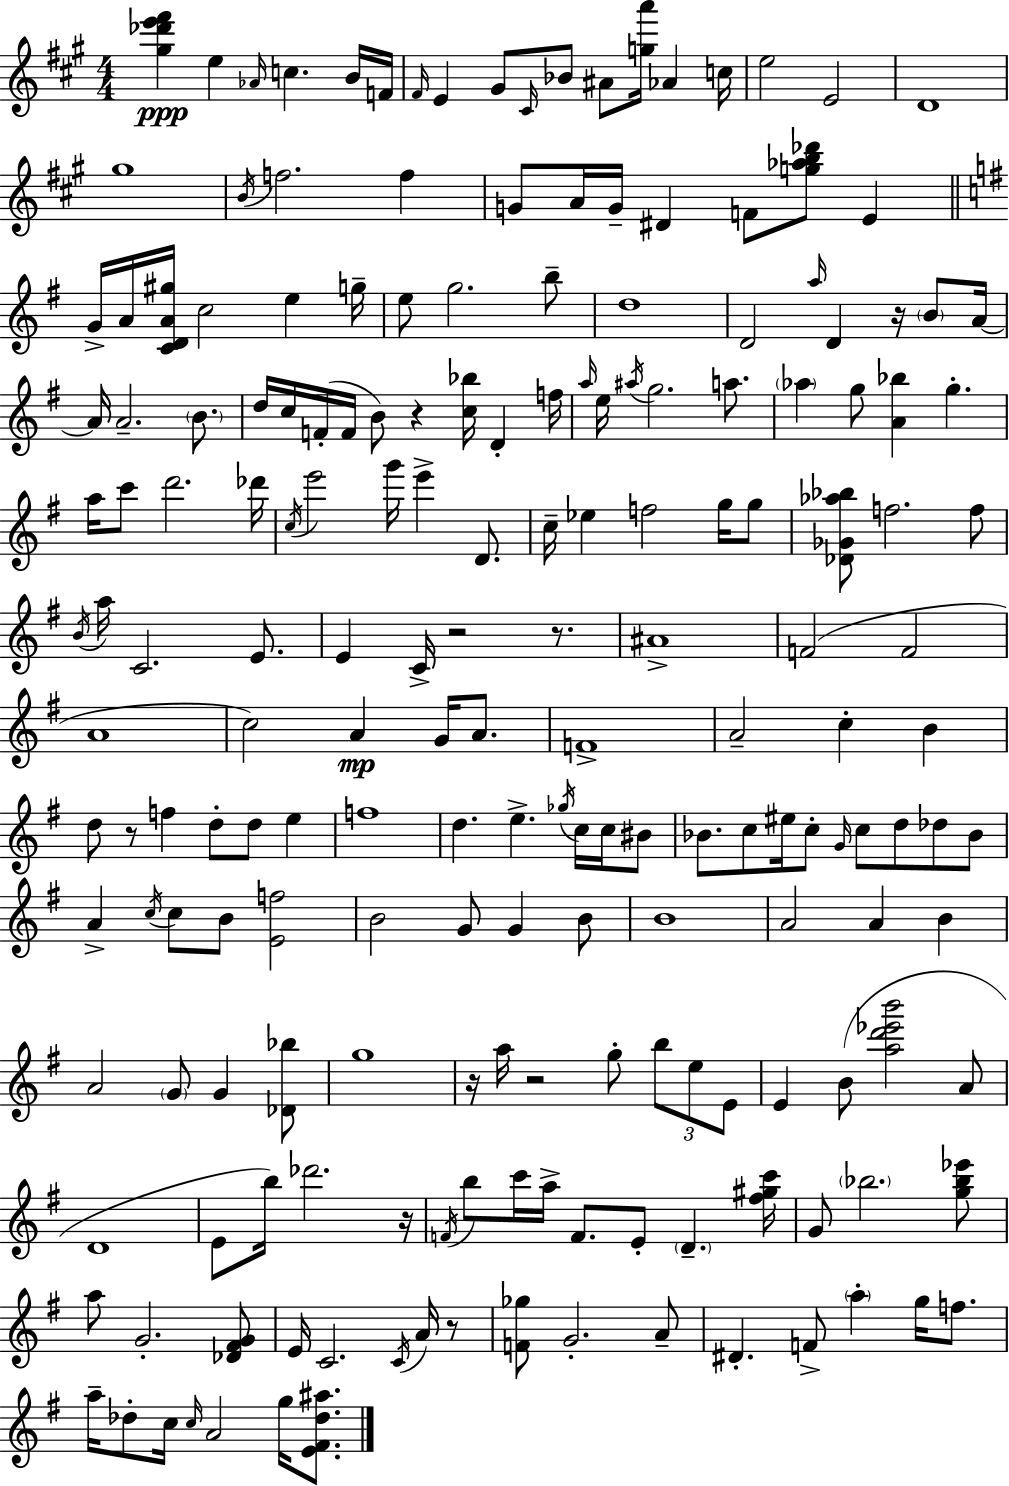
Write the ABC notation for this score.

X:1
T:
M:4/4
L:1/8
K:A
!ppp![g_d'e'f']2 e2 {_A/2} =c3 B/2 =F/2 | {F/2} E2 G {C/2} _B ^A [=g=a']/2 _A2 =c/2 | e4 E4 | D8 |
g8 | {/B/2} =f6 =f2 | =G A/2 !tenuto!=G/2 ^D2 =F [=g_ab_d'] E2 ||
K:G
!accent!G/2 A/2 [CDA^g]/2 c4 e2 !tenuto!=g/2 | e g6 !tenuto!b | d8 | D4 {a/2} D2 z/2 B A/2- |
A/2 !tenuto!A6 B3/2 | d/2 c/2 (.=F/2 =F/2 B) z2 [c_b]/2 .D2 =f/2 | {a/2} e/2 {/^a/2} g6 =a3/2 | _a2 g [=A_b]2 .g3 |
a/2 c' d'6 _d'/2 | {/c/2} e'4 g'/2 !accent!e'2 D3/2 | !tenuto!c/2 _e2 =f4 g/2 g | [_D_G_a_b] =f6 =f |
{/B/2} a/2 C6 E3/2 | E2 !accent!C/2 z4 z3/2 | !accent!^A8 | (=F4 =F4 |
A8 | c4) !mp!A2 G/2 A3/2 | !accent!=F8 | !tenuto!A4 .c2 B2 |
d z =f2 .d d e2 | =f8 | d3 !accent!e3 {/_g/2} c/2 c/2 ^B | _B3/2 c ^e/2 .c {G/2} c d _d _B |
!accent!A2 {/c/2} c B [E=f]4 | B4 G G2 B | B8 | A4 A2 B2 |
A4 G G2 [_D_b] | g8 | z/2 a/2 z4 .g (3b e E | E2 (B [ad'_e'b']4 A |
D8 | E b/2) _d'6 z/2 | {/=F/2} b c'/2 !accent!a/2 =F3/2 .E !tenuto!D3 [^f^gc']/2 | G _b6 [g_b_e'] |
a .G6 [_DFG] | E/2 C6 {/C/2} A/2 z | [=F_g] .=G6 !tenuto!A | .^D3 !accent!=F .a2 g/2 =f3/2 |
!tenuto!a/2 ._d c/2 {c/2} A4 g/2 [EF_d^a]3/2 |]